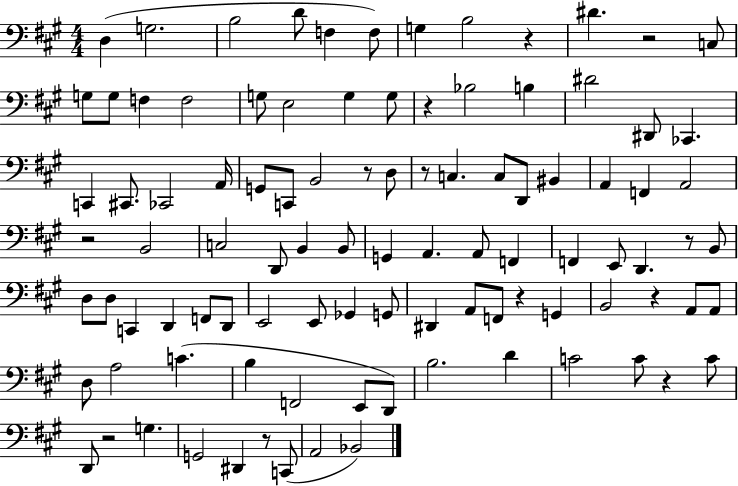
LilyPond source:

{
  \clef bass
  \numericTimeSignature
  \time 4/4
  \key a \major
  d4( g2. | b2 d'8 f4 f8) | g4 b2 r4 | dis'4. r2 c8 | \break g8 g8 f4 f2 | g8 e2 g4 g8 | r4 bes2 b4 | dis'2 dis,8 ces,4. | \break c,4 cis,8. ces,2 a,16 | g,8 c,8 b,2 r8 d8 | r8 c4. c8 d,8 bis,4 | a,4 f,4 a,2 | \break r2 b,2 | c2 d,8 b,4 b,8 | g,4 a,4. a,8 f,4 | f,4 e,8 d,4. r8 b,8 | \break d8 d8 c,4 d,4 f,8 d,8 | e,2 e,8 ges,4 g,8 | dis,4 a,8 f,8 r4 g,4 | b,2 r4 a,8 a,8 | \break d8 a2 c'4.( | b4 f,2 e,8 d,8) | b2. d'4 | c'2 c'8 r4 c'8 | \break d,8 r2 g4. | g,2 dis,4 r8 c,8( | a,2 bes,2) | \bar "|."
}